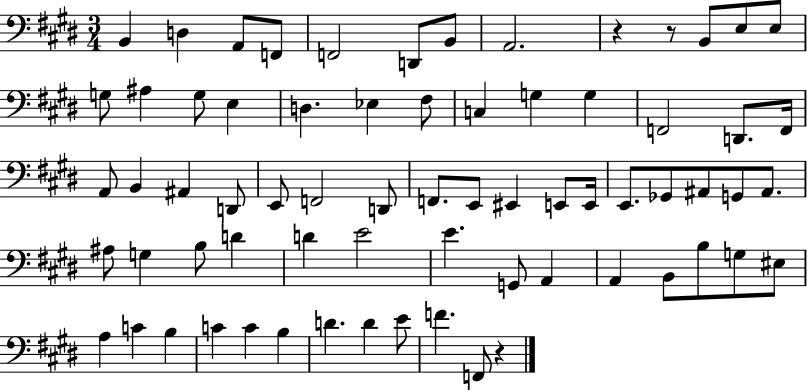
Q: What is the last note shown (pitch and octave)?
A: F2